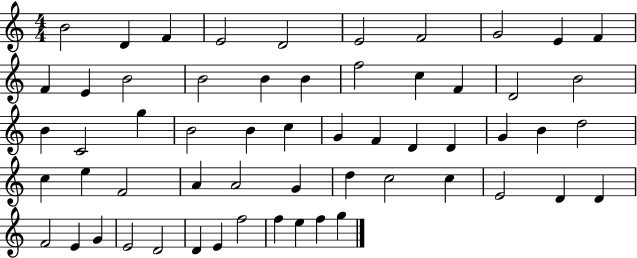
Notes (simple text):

B4/h D4/q F4/q E4/h D4/h E4/h F4/h G4/h E4/q F4/q F4/q E4/q B4/h B4/h B4/q B4/q F5/h C5/q F4/q D4/h B4/h B4/q C4/h G5/q B4/h B4/q C5/q G4/q F4/q D4/q D4/q G4/q B4/q D5/h C5/q E5/q F4/h A4/q A4/h G4/q D5/q C5/h C5/q E4/h D4/q D4/q F4/h E4/q G4/q E4/h D4/h D4/q E4/q F5/h F5/q E5/q F5/q G5/q